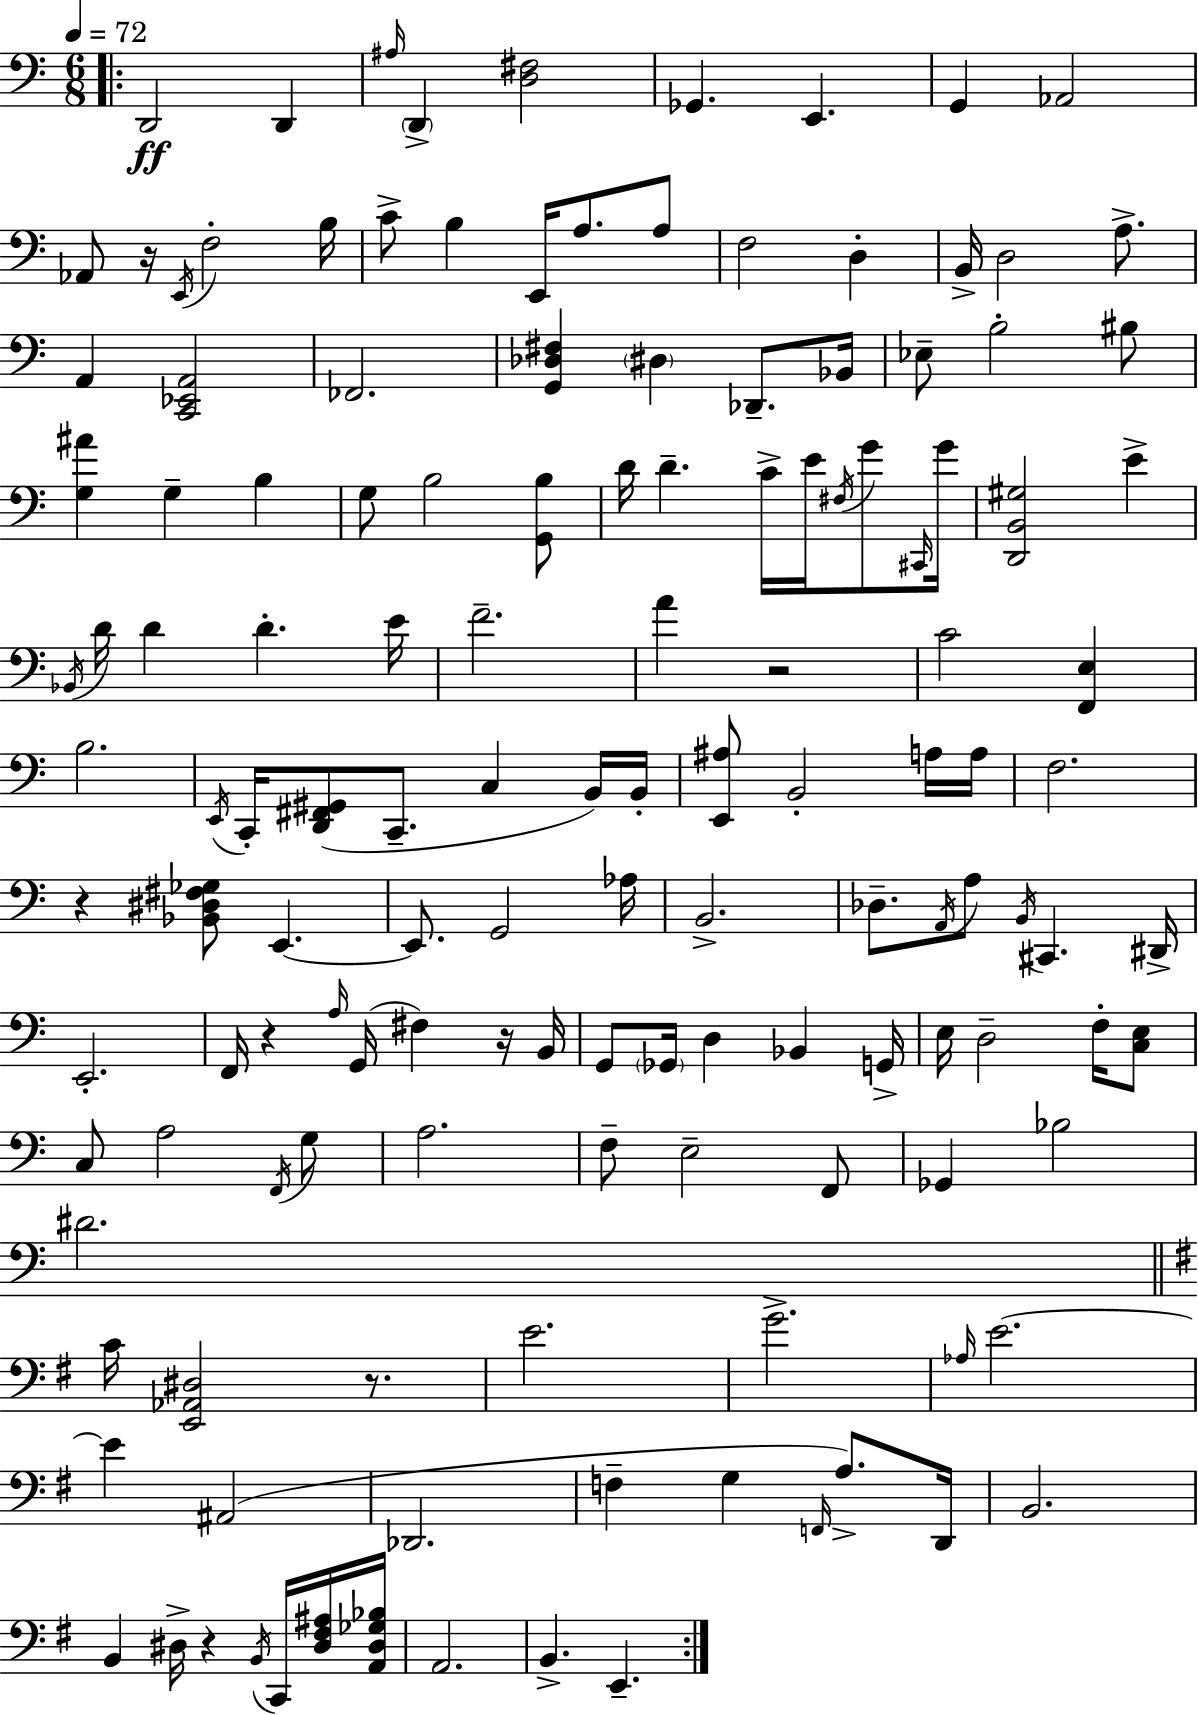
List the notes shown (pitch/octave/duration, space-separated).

D2/h D2/q {A#3/s} D2/q [D3,F#3]/h Gb2/q. E2/q. G2/q Ab2/h Ab2/e R/s {E2/s} F3/h B3/s C4/e B3/q E2/s A3/e. A3/e F3/h D3/q B2/s D3/h A3/e. A2/q [C2,Eb2,A2]/h Fb2/h. [G2,Db3,F#3]/q D#3/q Db2/e. Bb2/s Eb3/e B3/h B#3/e [G3,A#4]/q G3/q B3/q G3/e B3/h [G2,B3]/e D4/s D4/q. C4/s E4/s {F#3/s} G4/e {C#2/s} G4/s [D2,B2,G#3]/h E4/q {Bb2/s} D4/s D4/q D4/q. E4/s F4/h. A4/q R/h C4/h [F2,E3]/q B3/h. {E2/s} C2/s [D2,F#2,G#2]/e C2/e. C3/q B2/s B2/s [E2,A#3]/e B2/h A3/s A3/s F3/h. R/q [Bb2,D#3,F#3,Gb3]/e E2/q. E2/e. G2/h Ab3/s B2/h. Db3/e. {A2/s} A3/e {B2/s} C#2/q. D#2/s E2/h. F2/s R/q {A3/s} G2/s F#3/q R/s B2/s G2/e Gb2/s D3/q Bb2/q G2/s E3/s D3/h F3/s [C3,E3]/e C3/e A3/h {F2/s} G3/e A3/h. F3/e E3/h F2/e Gb2/q Bb3/h D#4/h. C4/s [E2,Ab2,D#3]/h R/e. E4/h. G4/h. {Ab3/s} E4/h. E4/q A#2/h Db2/h. F3/q G3/q {F2/s} A3/e. D2/s B2/h. B2/q D#3/s R/q {B2/s} C2/s [D#3,F#3,A#3]/s [A2,D#3,Gb3,Bb3]/s A2/h. B2/q. E2/q.